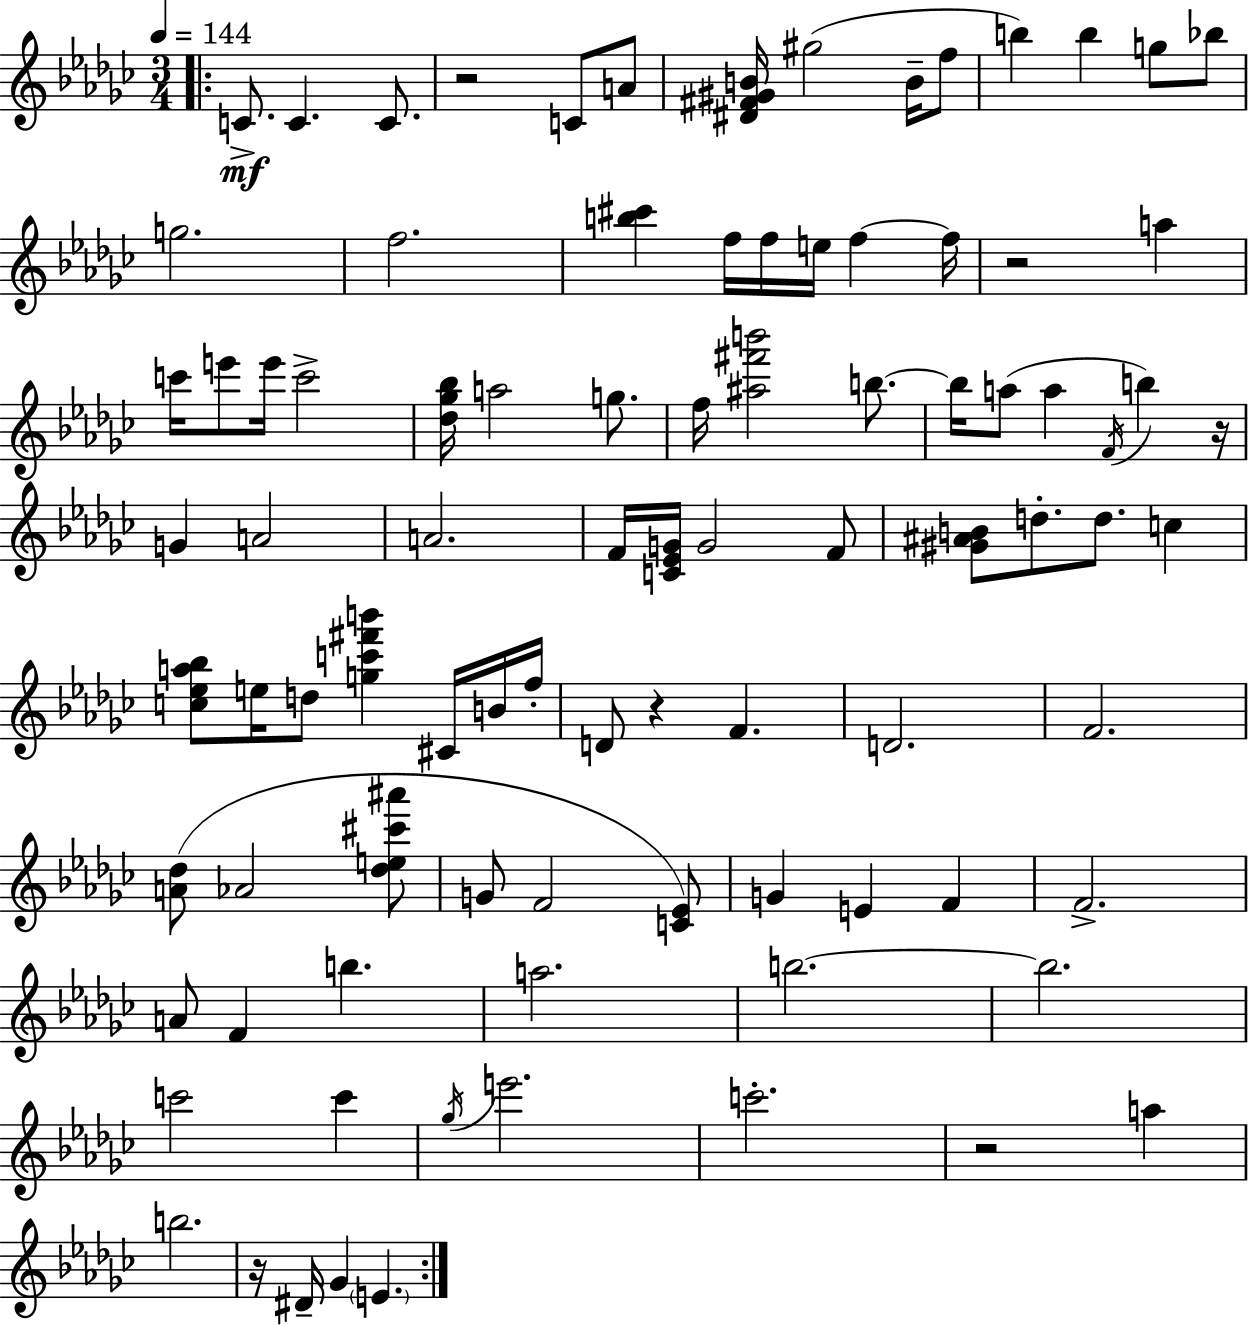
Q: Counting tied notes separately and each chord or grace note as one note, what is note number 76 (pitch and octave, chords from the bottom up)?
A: C6